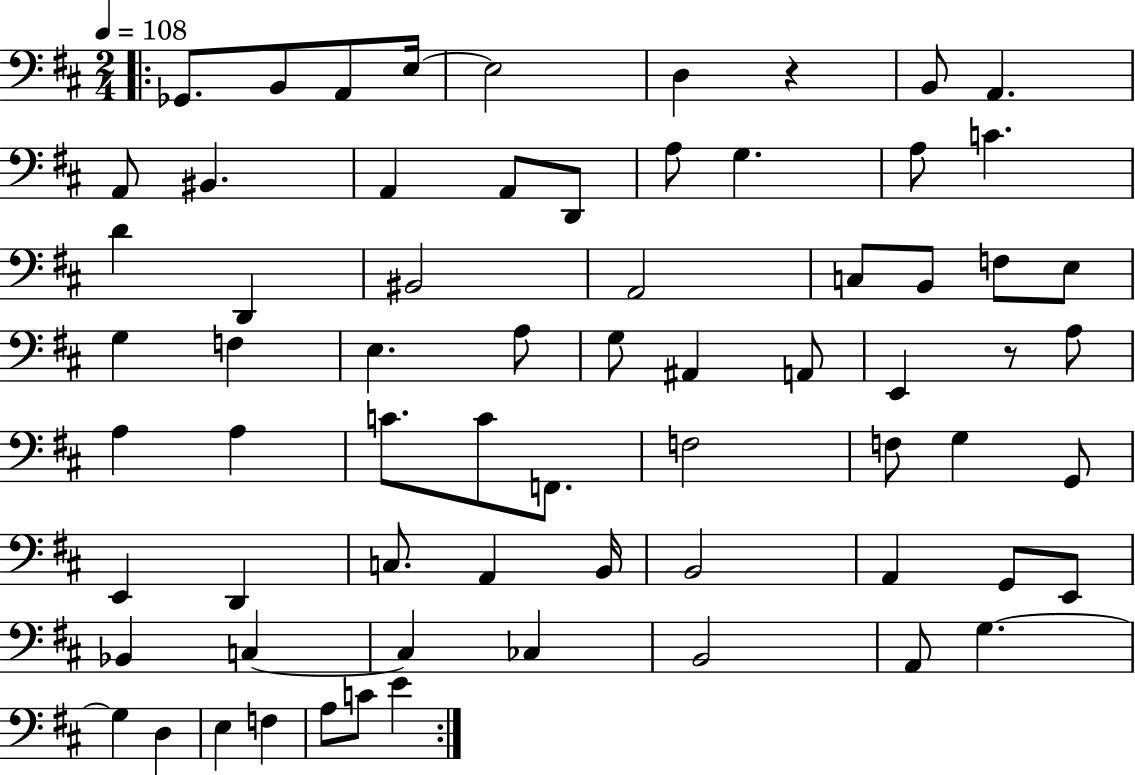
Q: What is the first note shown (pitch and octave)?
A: Gb2